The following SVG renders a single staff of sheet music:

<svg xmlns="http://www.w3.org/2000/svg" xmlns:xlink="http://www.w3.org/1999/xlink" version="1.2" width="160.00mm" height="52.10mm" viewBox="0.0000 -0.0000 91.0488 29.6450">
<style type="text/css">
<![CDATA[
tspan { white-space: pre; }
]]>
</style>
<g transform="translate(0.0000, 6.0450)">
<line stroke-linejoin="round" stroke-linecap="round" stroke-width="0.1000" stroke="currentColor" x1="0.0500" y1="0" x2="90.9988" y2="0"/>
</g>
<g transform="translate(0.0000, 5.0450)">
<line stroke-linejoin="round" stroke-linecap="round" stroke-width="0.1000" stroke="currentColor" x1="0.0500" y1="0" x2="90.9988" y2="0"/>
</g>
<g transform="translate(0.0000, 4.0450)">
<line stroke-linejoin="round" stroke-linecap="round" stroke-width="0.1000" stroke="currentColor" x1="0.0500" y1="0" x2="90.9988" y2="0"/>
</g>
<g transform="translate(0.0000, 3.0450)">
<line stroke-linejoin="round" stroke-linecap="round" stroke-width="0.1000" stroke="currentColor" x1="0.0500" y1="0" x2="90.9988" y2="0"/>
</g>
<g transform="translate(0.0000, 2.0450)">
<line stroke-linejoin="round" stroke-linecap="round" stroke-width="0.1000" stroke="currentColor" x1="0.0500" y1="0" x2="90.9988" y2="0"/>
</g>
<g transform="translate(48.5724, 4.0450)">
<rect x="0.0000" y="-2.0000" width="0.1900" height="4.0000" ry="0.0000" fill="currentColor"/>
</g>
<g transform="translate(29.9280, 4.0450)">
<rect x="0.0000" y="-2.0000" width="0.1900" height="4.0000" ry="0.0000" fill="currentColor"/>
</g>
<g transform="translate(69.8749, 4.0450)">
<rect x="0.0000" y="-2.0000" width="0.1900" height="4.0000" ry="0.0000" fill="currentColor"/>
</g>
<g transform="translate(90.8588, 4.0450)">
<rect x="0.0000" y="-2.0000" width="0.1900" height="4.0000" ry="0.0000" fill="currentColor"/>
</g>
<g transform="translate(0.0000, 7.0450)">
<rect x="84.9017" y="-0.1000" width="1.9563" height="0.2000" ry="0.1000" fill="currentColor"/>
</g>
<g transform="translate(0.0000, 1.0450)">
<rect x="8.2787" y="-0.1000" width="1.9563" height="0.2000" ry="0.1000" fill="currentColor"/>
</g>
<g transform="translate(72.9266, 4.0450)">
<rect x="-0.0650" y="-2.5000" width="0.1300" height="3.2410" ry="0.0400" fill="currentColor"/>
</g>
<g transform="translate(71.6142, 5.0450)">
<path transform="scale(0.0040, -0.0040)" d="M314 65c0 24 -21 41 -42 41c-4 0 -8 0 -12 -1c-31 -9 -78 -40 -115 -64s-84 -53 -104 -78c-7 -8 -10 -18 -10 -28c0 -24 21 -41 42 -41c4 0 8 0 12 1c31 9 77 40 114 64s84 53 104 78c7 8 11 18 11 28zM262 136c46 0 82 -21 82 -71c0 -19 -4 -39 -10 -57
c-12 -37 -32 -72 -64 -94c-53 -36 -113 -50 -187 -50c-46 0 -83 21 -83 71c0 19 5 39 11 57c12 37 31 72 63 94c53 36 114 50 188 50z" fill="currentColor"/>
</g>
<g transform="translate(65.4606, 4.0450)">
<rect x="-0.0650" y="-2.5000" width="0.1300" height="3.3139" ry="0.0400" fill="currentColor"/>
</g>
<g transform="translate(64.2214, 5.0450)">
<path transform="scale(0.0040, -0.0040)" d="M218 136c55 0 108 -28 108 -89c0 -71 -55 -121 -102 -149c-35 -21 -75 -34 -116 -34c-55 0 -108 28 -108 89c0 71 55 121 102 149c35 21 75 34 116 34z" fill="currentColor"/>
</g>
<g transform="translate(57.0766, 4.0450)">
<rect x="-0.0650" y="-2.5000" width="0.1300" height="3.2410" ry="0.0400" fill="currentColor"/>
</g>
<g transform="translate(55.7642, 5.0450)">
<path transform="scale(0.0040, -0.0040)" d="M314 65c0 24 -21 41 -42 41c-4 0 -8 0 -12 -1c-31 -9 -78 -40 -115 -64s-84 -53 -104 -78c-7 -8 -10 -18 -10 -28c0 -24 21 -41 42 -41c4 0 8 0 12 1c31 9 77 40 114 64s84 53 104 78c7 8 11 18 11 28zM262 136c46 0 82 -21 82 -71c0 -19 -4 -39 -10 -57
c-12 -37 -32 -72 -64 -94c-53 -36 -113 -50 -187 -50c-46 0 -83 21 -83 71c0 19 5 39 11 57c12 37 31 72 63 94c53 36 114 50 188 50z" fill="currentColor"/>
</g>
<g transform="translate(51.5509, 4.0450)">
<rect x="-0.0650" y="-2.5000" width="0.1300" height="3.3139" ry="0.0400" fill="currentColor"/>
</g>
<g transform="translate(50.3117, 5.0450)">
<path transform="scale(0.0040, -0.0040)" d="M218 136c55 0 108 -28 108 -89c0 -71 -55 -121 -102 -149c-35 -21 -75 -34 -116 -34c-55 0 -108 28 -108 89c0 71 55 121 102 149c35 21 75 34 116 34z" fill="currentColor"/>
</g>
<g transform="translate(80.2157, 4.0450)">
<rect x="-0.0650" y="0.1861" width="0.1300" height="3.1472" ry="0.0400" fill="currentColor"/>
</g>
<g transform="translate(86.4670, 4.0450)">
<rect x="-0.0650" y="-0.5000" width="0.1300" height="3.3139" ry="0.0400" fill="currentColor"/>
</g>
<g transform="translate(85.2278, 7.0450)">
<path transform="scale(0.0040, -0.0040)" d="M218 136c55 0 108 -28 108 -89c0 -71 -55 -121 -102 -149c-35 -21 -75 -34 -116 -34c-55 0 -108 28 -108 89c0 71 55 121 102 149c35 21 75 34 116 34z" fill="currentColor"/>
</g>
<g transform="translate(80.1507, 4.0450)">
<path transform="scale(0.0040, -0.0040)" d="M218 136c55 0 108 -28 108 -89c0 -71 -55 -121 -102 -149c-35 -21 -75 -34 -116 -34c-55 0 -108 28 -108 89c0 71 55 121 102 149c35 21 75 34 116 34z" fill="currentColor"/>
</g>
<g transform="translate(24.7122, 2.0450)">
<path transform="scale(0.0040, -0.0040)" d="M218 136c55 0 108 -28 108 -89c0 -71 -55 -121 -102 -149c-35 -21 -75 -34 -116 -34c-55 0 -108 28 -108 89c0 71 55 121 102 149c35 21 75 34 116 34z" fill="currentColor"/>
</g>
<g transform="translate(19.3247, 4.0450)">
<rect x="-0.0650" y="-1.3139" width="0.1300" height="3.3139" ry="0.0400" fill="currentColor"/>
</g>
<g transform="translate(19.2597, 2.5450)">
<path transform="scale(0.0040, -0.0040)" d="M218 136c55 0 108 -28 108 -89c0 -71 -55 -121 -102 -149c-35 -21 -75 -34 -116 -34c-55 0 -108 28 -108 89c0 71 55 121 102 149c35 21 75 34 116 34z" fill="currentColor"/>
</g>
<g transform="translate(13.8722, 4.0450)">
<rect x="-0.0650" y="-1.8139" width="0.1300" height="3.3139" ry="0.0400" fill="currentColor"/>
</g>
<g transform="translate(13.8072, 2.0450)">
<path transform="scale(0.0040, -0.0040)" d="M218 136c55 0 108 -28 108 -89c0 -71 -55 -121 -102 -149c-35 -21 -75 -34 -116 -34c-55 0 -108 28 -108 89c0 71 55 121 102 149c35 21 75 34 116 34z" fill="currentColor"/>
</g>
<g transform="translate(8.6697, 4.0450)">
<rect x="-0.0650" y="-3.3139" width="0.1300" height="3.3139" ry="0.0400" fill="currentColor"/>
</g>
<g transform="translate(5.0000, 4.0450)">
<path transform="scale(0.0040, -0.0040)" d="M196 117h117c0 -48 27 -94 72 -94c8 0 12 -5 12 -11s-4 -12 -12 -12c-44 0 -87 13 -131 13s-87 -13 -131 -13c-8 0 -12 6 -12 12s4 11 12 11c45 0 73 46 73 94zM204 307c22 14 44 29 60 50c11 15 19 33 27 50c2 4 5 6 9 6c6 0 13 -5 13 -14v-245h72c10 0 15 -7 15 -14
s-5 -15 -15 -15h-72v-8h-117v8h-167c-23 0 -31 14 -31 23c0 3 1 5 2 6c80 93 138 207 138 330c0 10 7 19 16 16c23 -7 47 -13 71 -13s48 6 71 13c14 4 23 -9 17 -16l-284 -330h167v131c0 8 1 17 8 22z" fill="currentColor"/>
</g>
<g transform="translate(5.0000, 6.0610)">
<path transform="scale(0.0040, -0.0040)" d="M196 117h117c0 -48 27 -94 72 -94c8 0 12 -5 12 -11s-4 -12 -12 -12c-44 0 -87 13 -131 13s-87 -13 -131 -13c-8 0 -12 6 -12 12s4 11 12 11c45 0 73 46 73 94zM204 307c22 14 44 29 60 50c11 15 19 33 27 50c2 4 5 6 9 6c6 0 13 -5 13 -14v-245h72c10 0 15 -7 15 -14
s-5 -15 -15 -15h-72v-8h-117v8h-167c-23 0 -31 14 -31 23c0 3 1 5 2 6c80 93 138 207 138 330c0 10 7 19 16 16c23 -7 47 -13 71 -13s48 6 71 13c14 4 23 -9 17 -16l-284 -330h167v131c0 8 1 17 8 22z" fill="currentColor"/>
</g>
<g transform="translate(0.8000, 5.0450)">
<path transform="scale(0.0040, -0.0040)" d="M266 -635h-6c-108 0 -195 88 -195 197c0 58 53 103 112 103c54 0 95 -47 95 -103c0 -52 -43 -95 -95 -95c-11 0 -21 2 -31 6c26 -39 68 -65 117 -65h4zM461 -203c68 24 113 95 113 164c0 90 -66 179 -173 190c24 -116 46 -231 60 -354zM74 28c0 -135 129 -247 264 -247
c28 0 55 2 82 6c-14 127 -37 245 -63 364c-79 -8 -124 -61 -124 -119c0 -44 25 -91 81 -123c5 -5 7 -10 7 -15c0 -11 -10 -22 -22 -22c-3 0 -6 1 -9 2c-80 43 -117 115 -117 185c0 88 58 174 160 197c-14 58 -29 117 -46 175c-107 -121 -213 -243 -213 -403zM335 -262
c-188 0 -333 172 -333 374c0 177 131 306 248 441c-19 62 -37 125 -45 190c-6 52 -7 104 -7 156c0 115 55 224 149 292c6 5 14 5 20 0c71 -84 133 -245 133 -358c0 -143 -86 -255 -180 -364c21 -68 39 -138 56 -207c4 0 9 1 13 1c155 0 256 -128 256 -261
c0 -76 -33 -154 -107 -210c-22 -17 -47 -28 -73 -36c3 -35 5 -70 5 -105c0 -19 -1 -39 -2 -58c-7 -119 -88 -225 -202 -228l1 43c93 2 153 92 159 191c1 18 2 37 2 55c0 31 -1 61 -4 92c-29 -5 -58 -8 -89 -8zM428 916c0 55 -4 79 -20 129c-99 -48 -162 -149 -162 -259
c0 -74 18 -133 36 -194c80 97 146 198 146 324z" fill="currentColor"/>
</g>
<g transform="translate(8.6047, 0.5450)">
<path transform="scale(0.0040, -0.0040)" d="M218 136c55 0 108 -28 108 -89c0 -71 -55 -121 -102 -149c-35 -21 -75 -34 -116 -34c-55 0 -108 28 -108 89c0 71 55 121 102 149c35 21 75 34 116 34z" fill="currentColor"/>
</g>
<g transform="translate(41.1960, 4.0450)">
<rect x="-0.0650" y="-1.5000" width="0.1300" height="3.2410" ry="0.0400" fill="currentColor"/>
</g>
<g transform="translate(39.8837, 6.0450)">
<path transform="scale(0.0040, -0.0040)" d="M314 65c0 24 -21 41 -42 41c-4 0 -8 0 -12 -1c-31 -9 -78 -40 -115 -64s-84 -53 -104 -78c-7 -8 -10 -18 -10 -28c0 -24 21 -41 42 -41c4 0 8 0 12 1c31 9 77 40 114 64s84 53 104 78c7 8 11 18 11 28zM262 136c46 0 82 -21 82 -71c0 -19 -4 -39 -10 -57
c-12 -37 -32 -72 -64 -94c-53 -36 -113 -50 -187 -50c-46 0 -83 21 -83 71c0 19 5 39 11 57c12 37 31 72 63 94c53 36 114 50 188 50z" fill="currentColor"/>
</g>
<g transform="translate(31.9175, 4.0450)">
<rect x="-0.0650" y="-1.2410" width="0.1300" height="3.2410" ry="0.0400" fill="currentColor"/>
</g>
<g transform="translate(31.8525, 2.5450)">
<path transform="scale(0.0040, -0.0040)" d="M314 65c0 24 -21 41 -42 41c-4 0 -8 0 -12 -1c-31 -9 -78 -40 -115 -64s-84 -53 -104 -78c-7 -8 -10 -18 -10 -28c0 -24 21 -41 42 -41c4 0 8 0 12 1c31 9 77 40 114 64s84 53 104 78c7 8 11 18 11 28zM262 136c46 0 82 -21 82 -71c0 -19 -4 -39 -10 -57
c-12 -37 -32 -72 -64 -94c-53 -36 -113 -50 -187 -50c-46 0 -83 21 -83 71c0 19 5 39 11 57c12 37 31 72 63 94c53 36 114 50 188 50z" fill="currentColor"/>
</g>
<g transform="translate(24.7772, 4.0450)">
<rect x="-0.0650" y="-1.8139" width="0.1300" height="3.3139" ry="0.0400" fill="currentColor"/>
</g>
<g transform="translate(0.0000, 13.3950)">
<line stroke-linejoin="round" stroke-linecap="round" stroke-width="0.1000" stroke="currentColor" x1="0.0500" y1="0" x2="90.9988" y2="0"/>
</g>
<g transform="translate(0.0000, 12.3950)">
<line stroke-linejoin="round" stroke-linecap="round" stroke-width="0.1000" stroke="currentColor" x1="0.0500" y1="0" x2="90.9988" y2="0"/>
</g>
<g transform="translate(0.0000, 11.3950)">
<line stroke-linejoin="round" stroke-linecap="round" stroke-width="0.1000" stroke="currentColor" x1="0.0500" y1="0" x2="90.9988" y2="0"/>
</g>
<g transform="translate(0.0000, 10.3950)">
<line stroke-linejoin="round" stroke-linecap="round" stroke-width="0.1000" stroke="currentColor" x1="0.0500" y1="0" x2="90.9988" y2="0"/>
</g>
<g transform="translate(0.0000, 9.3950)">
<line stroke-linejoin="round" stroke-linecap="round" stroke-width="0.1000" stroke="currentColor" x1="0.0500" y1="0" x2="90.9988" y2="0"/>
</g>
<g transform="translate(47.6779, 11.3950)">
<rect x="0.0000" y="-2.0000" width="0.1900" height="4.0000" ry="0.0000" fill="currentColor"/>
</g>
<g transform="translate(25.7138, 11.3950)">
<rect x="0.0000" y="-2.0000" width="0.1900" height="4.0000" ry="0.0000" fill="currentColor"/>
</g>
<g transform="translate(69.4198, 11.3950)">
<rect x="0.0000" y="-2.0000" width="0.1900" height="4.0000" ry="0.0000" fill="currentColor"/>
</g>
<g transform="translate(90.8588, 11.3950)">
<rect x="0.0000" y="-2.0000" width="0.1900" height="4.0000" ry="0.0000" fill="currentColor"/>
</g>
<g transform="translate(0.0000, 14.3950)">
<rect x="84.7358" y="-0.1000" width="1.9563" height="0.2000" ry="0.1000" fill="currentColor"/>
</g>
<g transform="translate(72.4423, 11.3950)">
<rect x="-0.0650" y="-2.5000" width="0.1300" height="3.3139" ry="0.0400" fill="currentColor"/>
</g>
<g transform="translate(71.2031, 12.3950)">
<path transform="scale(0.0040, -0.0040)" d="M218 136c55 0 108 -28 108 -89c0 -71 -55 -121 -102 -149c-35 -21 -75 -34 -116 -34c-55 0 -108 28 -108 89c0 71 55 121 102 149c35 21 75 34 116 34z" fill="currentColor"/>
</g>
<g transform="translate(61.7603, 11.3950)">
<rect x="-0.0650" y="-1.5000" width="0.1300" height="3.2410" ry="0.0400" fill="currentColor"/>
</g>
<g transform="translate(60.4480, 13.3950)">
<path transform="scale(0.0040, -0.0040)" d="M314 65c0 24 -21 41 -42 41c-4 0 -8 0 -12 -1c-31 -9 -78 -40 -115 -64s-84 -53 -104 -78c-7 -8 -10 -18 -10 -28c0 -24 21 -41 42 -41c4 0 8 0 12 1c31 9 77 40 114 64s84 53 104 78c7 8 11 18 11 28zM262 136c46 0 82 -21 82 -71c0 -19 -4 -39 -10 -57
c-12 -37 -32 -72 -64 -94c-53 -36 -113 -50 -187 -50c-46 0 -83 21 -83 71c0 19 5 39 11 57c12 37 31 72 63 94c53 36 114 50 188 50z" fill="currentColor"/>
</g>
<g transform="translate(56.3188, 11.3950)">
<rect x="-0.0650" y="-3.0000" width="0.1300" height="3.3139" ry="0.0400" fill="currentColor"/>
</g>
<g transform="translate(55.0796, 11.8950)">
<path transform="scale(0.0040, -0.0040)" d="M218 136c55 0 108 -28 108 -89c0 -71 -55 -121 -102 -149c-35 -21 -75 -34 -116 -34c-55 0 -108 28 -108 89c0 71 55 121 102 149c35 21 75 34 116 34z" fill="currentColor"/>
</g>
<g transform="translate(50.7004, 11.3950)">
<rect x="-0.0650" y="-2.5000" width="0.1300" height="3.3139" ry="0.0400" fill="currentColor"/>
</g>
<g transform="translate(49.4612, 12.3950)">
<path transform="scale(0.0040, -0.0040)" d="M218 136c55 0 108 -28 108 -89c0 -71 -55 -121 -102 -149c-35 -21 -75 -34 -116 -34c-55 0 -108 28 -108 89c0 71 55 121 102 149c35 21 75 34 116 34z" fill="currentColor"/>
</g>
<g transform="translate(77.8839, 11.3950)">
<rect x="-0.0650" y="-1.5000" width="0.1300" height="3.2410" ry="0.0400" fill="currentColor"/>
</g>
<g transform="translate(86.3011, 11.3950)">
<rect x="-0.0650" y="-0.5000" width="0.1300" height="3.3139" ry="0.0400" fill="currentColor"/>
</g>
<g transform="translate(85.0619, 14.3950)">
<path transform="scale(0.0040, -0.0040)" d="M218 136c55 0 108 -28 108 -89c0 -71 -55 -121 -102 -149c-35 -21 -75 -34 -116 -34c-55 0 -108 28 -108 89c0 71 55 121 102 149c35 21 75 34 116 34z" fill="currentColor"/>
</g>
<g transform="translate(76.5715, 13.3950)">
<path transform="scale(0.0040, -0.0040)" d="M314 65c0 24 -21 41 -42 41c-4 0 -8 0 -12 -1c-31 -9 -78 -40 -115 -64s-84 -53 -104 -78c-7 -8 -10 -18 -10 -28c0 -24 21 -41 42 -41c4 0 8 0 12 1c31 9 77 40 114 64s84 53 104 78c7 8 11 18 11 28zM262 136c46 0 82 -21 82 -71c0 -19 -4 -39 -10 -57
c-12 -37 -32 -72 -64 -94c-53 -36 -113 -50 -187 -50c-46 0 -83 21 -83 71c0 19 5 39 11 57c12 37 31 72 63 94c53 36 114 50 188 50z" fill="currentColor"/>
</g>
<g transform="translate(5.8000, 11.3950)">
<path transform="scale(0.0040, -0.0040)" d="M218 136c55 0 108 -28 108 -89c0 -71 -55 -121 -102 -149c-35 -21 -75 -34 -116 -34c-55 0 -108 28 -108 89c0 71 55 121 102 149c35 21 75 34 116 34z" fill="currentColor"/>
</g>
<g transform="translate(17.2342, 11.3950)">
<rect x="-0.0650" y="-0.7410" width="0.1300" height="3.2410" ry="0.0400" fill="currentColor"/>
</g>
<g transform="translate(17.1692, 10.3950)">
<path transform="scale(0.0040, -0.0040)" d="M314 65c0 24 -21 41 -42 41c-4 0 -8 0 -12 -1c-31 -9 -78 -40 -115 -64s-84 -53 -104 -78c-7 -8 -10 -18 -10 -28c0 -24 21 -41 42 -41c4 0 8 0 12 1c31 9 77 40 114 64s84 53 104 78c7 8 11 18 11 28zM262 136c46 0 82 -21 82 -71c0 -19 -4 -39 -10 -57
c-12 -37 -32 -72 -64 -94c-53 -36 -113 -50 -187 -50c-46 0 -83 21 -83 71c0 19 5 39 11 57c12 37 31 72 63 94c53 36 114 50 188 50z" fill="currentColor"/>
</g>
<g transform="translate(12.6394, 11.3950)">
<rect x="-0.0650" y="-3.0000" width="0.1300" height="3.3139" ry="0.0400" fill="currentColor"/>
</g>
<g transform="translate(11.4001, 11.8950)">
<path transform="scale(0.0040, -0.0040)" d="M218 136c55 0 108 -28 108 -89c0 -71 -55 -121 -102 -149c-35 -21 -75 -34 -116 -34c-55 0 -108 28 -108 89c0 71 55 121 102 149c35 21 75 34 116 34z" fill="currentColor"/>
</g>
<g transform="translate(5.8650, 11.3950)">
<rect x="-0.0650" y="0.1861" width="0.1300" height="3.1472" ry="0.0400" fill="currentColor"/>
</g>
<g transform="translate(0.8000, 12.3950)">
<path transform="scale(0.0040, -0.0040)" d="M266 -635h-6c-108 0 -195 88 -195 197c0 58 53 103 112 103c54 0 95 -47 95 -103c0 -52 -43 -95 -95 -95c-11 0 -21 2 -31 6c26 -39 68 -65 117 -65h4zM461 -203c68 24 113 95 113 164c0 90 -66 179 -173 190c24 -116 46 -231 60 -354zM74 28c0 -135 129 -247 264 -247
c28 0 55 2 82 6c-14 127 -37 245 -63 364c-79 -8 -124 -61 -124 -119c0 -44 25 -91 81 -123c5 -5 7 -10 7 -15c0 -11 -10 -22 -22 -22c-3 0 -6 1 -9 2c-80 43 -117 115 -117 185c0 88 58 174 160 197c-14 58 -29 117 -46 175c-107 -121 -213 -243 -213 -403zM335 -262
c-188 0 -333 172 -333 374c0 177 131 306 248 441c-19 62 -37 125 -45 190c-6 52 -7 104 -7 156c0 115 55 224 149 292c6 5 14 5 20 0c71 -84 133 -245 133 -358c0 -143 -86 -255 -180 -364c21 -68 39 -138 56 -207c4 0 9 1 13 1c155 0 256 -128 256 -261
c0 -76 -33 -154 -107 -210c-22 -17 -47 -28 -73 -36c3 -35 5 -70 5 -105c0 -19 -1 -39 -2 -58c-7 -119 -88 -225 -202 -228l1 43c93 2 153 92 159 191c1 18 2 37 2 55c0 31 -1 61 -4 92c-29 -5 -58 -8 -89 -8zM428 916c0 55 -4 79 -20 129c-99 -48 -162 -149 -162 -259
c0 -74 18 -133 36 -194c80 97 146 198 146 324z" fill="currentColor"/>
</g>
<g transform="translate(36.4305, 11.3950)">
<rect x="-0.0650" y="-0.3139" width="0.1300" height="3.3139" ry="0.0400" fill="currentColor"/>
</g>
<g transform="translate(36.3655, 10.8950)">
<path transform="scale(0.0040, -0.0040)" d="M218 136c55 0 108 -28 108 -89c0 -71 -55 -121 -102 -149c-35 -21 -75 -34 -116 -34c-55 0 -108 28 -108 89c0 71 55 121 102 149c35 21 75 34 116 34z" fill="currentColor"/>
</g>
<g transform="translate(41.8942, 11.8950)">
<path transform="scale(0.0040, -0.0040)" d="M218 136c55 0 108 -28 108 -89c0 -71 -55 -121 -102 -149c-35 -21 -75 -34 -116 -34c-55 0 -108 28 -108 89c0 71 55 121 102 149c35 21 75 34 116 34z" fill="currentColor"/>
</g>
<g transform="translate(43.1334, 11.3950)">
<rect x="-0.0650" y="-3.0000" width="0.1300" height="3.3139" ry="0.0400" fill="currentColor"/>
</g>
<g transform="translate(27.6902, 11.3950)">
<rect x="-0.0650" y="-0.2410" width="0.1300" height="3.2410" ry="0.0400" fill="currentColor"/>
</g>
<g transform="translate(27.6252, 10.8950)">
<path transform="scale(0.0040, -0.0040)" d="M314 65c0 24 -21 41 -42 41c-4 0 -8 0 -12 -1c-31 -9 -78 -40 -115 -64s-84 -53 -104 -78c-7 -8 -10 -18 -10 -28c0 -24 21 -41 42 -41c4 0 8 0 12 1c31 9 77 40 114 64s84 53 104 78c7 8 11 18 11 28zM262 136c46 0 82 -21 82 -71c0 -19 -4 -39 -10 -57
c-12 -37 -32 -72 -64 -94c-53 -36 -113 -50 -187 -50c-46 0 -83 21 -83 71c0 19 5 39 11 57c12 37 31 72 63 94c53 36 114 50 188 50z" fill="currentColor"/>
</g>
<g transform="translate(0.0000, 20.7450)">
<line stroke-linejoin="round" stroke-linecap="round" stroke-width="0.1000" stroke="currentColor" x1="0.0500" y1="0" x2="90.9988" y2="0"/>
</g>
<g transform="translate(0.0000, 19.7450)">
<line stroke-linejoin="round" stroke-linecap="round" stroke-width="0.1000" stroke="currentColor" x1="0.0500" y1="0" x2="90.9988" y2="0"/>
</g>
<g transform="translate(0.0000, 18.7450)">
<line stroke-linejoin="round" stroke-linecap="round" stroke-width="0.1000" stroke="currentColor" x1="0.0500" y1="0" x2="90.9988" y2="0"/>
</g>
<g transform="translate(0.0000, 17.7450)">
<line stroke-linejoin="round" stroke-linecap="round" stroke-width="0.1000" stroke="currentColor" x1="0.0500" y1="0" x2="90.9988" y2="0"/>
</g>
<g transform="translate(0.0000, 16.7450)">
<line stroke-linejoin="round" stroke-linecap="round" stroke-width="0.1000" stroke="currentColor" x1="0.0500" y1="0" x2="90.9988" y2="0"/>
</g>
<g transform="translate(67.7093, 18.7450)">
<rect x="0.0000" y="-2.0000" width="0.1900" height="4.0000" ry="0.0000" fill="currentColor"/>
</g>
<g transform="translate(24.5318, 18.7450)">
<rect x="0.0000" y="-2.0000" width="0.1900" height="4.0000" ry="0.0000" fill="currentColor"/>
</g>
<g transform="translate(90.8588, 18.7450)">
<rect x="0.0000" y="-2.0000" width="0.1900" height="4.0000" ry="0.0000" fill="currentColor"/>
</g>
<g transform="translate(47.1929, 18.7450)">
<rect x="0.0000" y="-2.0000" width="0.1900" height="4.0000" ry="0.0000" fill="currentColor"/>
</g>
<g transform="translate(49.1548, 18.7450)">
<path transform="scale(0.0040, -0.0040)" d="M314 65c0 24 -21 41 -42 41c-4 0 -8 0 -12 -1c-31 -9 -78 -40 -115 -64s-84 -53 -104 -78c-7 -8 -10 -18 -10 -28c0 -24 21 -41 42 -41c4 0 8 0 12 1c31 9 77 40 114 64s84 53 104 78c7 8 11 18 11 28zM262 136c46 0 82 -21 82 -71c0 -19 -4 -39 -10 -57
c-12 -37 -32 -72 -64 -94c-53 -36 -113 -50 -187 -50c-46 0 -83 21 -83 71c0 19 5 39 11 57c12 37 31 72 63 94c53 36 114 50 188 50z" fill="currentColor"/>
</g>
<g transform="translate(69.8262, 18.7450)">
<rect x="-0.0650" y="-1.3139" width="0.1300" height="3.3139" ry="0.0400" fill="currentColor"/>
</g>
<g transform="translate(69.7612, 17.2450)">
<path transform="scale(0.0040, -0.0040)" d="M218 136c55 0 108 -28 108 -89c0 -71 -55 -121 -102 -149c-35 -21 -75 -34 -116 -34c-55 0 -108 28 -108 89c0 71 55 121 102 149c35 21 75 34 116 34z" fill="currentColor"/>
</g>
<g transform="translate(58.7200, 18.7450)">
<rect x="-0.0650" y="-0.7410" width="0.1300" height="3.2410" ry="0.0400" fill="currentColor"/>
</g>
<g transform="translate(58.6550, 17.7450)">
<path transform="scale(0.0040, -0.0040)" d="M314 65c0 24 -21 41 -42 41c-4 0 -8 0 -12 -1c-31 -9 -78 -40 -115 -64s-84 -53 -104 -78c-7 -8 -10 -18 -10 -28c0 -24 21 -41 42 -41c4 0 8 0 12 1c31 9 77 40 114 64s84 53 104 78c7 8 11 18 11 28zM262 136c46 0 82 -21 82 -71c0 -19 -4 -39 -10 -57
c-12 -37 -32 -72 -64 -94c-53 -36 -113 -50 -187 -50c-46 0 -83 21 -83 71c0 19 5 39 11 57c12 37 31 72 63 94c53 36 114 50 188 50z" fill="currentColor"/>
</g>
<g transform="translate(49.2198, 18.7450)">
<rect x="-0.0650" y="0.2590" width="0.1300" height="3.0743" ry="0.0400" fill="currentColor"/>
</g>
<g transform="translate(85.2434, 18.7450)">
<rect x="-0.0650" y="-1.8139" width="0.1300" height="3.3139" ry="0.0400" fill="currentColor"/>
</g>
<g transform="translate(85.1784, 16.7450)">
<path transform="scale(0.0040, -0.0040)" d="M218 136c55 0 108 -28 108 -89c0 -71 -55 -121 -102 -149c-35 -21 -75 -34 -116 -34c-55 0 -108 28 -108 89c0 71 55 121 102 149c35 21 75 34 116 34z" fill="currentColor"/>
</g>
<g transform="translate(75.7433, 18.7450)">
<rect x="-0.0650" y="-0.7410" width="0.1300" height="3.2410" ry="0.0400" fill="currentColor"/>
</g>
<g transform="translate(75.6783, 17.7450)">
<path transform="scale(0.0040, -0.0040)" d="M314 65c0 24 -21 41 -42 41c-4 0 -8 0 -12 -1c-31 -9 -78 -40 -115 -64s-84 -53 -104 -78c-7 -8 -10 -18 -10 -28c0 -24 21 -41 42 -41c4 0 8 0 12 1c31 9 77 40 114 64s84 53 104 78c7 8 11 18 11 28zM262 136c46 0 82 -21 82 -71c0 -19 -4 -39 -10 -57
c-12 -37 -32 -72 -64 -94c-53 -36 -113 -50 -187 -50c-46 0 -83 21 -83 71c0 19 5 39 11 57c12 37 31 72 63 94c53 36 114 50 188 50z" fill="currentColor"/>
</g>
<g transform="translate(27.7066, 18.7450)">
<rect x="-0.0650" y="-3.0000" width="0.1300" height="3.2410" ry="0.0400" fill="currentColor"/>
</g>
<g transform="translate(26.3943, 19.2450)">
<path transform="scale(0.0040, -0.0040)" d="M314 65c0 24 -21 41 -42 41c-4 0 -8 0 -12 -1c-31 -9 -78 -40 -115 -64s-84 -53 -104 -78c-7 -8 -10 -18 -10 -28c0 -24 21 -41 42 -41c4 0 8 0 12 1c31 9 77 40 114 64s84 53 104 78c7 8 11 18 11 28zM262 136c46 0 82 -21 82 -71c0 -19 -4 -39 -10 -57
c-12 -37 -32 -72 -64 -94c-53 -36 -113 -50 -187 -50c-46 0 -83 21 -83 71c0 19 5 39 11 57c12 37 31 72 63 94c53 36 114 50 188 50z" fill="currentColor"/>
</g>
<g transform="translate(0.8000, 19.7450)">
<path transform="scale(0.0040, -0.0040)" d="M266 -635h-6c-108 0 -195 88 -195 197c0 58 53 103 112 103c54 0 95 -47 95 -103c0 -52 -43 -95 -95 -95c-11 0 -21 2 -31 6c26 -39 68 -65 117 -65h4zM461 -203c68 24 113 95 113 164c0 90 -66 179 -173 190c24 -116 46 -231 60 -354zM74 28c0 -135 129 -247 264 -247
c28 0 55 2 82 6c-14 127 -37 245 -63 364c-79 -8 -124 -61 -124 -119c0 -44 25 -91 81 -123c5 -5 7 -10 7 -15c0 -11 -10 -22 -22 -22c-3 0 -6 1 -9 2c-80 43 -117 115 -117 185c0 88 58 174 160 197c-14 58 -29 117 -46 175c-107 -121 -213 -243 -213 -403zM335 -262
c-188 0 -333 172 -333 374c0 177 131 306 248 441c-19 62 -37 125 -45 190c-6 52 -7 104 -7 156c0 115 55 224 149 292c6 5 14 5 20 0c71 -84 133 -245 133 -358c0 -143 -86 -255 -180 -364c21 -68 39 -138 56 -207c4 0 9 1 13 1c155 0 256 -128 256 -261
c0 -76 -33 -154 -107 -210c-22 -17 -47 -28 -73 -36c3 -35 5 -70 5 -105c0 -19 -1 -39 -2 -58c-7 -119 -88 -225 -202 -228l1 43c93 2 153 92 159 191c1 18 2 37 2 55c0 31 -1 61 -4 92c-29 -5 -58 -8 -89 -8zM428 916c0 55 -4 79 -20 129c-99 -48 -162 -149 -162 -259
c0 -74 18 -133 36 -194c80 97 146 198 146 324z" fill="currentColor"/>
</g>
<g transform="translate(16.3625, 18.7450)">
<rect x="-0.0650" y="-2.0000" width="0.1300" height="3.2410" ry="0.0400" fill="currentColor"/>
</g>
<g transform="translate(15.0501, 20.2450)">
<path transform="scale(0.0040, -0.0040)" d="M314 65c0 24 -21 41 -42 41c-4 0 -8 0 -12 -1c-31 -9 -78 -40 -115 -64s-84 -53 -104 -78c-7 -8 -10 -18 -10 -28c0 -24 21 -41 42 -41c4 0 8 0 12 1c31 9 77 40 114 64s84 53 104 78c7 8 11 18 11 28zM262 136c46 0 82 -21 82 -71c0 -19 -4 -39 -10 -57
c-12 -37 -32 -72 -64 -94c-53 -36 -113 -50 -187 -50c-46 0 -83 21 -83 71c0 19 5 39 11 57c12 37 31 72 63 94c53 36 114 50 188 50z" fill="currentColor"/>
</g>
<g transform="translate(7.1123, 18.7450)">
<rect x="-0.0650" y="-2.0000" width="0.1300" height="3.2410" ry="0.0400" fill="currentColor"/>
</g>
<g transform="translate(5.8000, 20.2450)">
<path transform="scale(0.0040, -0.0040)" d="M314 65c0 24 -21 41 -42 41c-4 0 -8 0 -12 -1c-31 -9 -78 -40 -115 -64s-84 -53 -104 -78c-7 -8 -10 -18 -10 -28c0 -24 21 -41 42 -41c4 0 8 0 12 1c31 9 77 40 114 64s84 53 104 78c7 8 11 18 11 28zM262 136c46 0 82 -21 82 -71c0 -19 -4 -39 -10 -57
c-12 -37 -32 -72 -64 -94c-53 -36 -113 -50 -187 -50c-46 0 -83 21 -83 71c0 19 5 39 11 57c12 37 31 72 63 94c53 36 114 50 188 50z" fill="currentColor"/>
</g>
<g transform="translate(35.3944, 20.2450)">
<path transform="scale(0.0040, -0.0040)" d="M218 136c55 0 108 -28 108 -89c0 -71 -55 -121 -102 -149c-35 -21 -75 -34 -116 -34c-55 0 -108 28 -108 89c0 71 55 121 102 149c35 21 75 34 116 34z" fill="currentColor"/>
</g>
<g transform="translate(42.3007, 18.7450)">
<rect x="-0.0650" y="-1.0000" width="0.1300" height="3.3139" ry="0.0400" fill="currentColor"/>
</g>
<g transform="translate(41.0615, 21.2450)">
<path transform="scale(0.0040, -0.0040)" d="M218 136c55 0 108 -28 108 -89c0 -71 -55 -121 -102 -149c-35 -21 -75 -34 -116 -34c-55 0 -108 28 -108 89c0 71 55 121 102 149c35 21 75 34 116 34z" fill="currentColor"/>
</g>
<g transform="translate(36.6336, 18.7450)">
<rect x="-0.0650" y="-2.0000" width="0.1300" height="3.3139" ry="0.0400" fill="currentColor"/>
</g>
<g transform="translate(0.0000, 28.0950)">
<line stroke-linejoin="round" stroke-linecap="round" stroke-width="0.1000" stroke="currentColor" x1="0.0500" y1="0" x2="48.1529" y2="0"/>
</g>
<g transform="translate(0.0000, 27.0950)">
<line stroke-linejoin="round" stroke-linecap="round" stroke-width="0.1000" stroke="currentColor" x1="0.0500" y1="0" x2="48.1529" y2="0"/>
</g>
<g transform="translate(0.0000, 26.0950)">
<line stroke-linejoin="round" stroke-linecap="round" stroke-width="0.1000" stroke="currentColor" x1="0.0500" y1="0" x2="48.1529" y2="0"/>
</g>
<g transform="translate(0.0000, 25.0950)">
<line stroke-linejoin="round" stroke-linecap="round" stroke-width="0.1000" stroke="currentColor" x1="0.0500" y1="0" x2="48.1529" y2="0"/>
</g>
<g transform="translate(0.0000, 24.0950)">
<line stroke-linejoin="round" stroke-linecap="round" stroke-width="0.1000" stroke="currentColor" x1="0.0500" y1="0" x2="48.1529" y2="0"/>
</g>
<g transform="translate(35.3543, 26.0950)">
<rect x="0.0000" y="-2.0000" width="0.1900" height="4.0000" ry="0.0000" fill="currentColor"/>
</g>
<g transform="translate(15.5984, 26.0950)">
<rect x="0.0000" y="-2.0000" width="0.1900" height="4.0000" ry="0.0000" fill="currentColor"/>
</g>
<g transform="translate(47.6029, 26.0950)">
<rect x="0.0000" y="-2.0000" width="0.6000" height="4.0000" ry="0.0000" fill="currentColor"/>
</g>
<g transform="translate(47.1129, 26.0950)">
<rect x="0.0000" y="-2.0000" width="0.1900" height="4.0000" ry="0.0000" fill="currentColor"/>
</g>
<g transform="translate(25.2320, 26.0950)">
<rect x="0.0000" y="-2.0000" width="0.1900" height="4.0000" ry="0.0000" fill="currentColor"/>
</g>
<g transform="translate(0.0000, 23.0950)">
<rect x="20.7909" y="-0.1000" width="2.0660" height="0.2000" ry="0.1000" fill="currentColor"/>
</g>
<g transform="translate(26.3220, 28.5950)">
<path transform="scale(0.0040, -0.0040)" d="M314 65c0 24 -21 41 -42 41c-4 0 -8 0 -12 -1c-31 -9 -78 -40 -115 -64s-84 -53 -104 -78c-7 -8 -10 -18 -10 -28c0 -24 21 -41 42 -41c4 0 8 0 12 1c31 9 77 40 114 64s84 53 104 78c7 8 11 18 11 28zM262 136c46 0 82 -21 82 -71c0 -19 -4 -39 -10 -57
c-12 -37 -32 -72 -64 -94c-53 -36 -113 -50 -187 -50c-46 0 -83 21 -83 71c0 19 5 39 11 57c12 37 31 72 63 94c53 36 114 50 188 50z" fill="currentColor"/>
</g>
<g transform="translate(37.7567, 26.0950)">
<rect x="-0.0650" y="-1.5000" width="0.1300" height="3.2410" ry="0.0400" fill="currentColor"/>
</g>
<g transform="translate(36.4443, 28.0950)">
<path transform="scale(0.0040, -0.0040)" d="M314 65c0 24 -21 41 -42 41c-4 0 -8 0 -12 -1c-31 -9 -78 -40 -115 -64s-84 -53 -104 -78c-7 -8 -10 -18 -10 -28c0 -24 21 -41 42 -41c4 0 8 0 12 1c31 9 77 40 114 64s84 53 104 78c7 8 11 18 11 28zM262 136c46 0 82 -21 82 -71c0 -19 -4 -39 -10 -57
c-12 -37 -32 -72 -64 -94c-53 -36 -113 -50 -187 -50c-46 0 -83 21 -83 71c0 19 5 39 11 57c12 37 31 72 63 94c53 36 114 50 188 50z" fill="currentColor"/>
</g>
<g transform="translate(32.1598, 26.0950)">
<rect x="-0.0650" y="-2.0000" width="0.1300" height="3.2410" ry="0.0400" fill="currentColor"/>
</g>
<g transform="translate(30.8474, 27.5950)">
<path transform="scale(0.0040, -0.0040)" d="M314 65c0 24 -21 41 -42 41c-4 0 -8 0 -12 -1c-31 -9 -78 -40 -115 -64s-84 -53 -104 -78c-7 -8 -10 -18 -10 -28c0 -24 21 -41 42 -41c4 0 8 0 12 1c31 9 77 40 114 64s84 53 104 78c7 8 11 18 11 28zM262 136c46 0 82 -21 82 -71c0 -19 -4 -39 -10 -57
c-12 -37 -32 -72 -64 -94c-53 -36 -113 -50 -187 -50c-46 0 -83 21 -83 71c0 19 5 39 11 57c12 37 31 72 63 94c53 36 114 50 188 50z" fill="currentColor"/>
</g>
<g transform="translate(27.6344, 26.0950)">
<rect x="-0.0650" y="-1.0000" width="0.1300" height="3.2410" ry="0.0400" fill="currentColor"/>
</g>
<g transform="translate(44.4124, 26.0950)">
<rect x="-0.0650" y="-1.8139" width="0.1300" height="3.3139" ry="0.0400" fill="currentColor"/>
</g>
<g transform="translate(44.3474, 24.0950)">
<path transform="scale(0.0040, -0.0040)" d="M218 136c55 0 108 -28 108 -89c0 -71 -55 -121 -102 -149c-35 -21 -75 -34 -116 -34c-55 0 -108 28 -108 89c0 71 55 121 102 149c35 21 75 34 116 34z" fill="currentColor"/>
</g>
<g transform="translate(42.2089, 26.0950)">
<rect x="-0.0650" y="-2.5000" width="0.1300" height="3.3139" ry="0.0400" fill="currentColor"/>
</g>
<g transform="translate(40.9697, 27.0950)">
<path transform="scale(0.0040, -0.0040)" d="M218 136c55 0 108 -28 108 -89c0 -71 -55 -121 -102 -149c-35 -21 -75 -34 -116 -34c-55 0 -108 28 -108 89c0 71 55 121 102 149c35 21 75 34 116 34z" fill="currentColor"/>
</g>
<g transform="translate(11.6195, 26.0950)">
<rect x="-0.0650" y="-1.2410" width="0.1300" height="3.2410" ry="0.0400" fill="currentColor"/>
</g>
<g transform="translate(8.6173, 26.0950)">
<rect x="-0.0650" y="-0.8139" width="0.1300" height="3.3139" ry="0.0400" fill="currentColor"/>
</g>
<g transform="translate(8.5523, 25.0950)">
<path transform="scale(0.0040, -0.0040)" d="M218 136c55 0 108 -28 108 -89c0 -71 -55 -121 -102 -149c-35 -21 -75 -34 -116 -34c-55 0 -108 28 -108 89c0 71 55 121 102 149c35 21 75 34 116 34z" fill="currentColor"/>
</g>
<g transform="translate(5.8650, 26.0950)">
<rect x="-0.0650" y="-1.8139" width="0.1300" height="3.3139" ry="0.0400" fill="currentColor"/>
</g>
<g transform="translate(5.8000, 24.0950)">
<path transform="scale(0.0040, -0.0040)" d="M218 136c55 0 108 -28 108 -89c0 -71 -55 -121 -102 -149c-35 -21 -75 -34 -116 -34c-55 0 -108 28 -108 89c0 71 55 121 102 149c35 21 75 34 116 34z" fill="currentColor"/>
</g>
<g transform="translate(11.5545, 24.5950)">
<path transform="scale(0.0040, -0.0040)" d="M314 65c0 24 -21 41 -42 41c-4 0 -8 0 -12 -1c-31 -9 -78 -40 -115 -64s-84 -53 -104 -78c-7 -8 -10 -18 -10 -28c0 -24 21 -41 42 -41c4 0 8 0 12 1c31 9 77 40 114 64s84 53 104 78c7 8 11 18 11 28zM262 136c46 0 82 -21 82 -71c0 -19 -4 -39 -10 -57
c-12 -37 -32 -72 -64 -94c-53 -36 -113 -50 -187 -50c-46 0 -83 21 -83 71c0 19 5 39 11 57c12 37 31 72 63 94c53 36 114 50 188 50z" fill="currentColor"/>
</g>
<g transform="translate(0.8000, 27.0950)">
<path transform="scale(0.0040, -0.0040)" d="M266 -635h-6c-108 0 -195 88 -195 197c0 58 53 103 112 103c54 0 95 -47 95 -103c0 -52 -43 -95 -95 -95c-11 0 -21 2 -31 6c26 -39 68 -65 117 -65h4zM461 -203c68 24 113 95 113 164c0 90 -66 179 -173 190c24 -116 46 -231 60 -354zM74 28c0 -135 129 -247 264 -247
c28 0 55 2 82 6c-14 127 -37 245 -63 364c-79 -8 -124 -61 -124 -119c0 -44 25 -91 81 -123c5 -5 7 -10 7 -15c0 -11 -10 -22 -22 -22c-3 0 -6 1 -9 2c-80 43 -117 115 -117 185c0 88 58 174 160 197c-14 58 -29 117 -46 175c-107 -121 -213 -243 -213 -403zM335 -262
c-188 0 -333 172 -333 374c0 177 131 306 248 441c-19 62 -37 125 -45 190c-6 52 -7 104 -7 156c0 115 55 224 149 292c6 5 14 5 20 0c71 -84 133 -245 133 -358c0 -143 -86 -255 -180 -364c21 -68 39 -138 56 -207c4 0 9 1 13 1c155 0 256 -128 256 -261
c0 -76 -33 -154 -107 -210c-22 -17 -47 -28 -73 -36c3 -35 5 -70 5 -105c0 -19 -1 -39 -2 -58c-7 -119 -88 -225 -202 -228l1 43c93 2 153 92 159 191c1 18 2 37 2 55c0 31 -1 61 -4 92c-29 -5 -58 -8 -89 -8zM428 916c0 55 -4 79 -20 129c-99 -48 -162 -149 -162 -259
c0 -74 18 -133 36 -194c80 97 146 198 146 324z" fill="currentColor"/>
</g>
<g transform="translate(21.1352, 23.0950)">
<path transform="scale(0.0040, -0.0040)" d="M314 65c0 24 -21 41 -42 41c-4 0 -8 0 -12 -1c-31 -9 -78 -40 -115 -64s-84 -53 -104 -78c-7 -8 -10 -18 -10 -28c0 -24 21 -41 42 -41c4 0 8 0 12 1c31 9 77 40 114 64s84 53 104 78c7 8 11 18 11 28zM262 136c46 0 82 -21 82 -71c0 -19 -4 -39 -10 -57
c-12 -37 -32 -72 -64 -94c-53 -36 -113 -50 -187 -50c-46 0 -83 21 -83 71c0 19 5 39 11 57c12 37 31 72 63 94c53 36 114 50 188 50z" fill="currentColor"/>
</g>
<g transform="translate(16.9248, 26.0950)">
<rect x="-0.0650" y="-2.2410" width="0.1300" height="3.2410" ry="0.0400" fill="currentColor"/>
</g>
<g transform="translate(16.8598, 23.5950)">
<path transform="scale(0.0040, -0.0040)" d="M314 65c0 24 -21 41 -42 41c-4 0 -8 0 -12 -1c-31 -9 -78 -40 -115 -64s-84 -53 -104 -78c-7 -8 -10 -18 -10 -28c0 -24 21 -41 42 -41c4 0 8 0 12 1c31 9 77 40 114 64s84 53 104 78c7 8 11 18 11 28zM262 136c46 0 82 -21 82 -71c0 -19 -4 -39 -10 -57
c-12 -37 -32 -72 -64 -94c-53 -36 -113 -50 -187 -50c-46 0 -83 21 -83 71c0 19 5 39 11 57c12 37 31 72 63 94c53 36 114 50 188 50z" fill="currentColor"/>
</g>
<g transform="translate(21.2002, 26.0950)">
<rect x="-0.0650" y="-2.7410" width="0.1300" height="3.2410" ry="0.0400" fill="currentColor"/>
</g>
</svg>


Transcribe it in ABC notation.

X:1
T:
M:4/4
L:1/8
K:C
b2 f2 e2 f2 | e4 E4 | G2 G4 G2 | G4 B2 C2 |
B2 A2 d4 | c4 c2 A2 | G2 A2 E4 | G2 E4 C2 |
F4 F4 | A4 F2 D2 | B4 d4 | e2 d4 f2 |
f2 d2 e4 | g4 a4 | D4 F4 | E4 G2 f2 |]